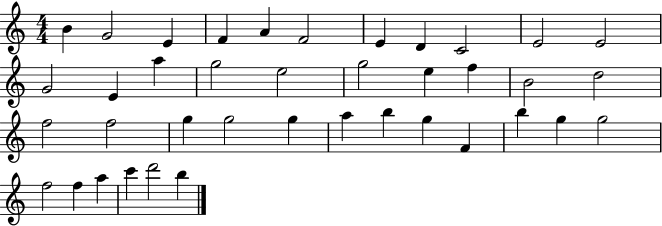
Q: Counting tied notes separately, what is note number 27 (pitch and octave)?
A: A5